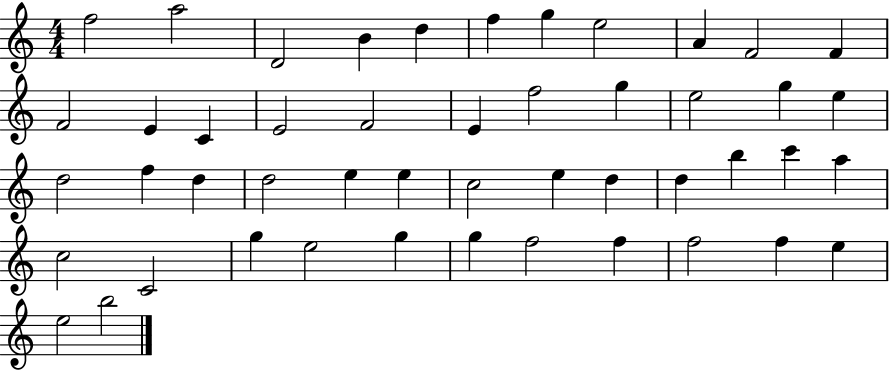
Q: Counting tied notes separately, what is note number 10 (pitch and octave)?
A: F4